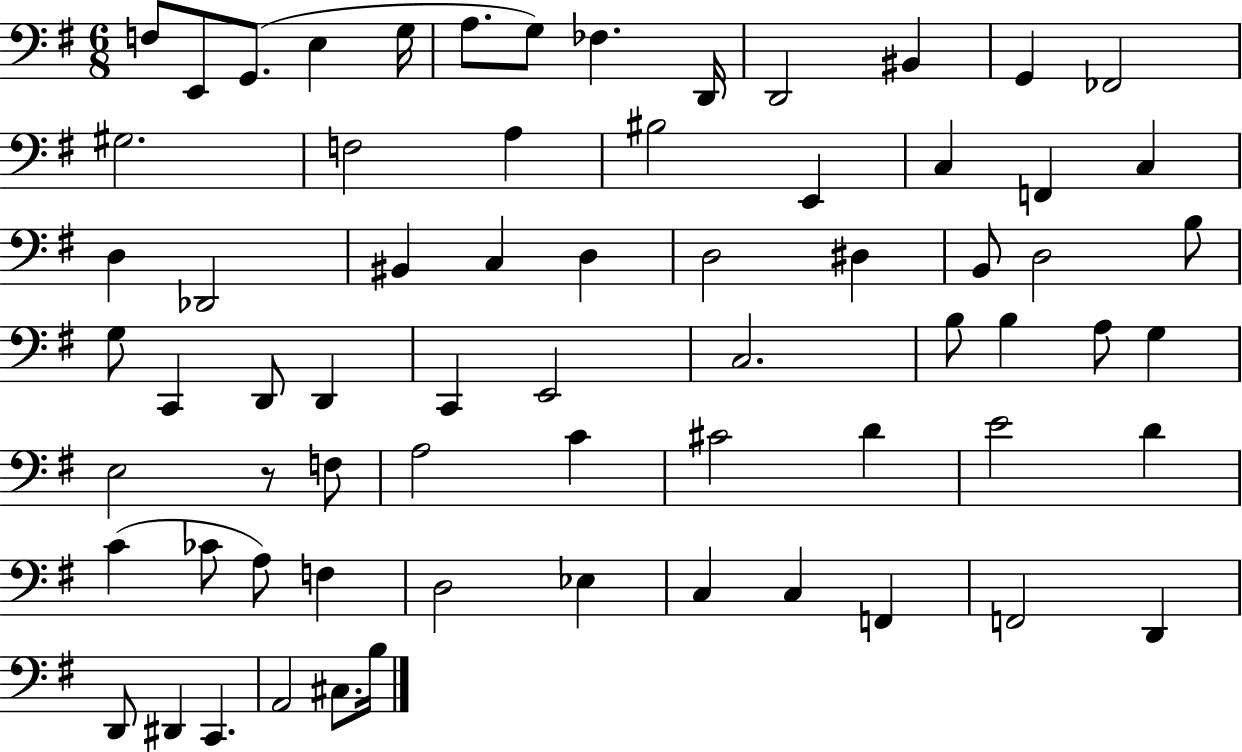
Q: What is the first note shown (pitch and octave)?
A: F3